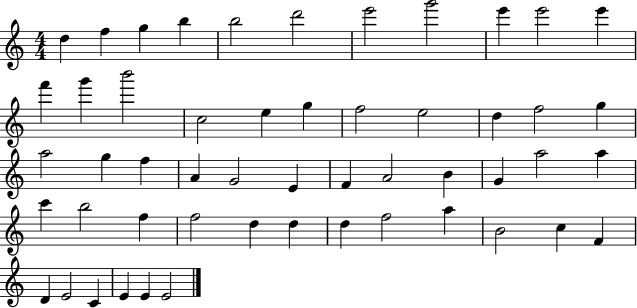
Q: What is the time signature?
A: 4/4